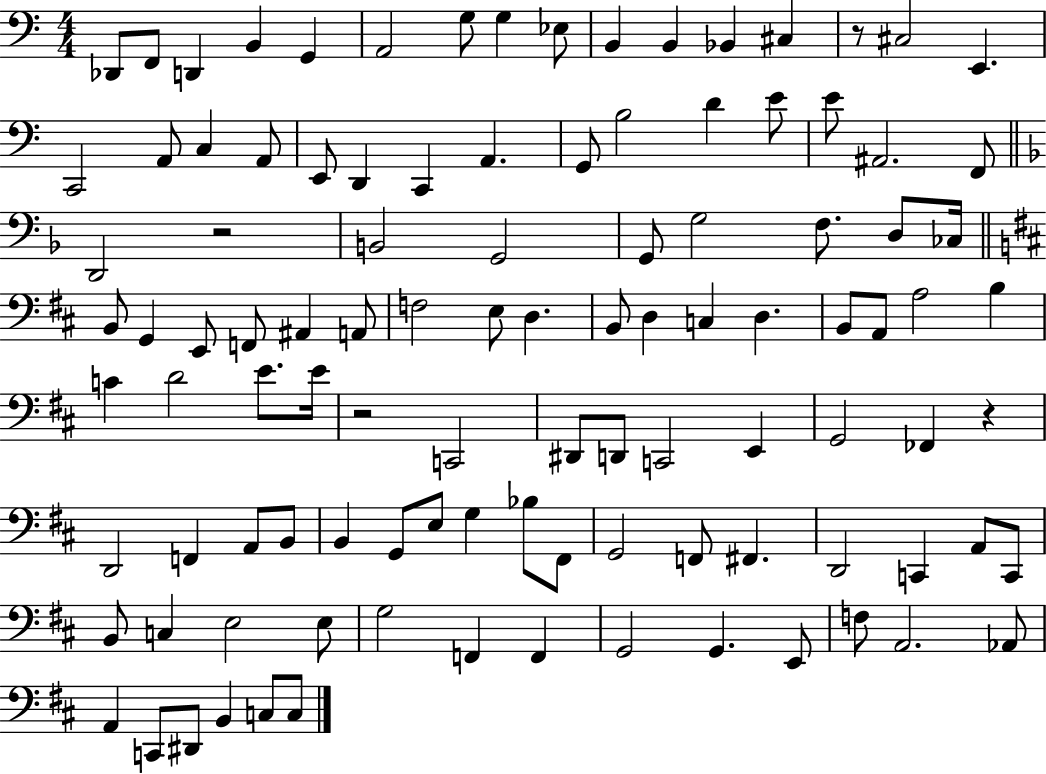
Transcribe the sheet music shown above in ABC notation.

X:1
T:
M:4/4
L:1/8
K:C clef=bass
_D,, F,, =D,,2 B,,2 G,,2 | A,,4 G, G,2 _E, | B,,2 B,,2 _B,,2 ^C,2 | z ^C,4 E,,3 |
C,,4 A,, C,2 A,, | E,, D,,2 C,,2 A,,3 | G,, B,4 D2 E | E ^A,,6 F,, ||
K:F clef=bass
D,,4 z4 | =B,,4 G,,4 | G,, G,4 F,3/2 D, _C,/2 ||
K:D clef=bass
B,, G,,2 E,, =F,, ^A,,2 =A,, | =F,4 E, D,3 | B,, D,2 =C,2 D,3 | B,, A,, A,4 B,2 |
=C2 D4 E3/2 E/2 | z4 =C,,4 | ^D,, =D,, =C,,4 E,,2 | G,,4 _F,,2 z2 |
D,,4 =F,,2 A,, B,, | B,,2 G,, E, G,2 _B, F,, | G,,4 =F,, ^F,,3 | D,,4 =C,,2 A,, =C,, |
B,, =C,2 E,4 E, | G,4 =F,,2 =F,,2 | G,,4 G,,3 E,, | =F, A,,6 _A,, |
A,,2 =C,, ^D,, B,,2 =C, =C, |]